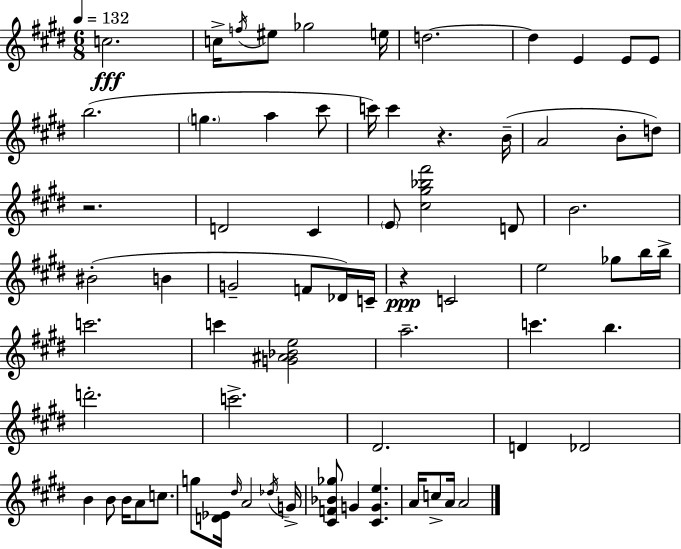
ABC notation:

X:1
T:
M:6/8
L:1/8
Q:1/4=132
K:E
!fff!=c6 | !accent!=c/2 {/=f/2} ^e _g4 =e/2 | =d6- | =d2 E2 E E |
(b6 | =g3 a2 c' | =c'/2) =c'2 z3 (!tenuto!B/2 | A4 .B =d) |
z6 | =D4 C2 | E [cg_bf']4 =D | B6 |
(.^B4 =B2 | !tenuto!=G4 =F _D/2) !tenuto!=C/2 | !ppp!z2 =C4 | e4 _g b/2 !accent!b/2 |
=c'6 | =c'2 [=G^A_Be]4 | !tenuto!a6 | =c'3 b3 |
.=d'6 | !accent!=c'6 | D6 | =D2 _D4 |
B2 B B/2 A =c3/2 | =g [=D_E]/2 {^d/2} A4 {/_d/2} !accent!=G/2 | [C=F_B_g] =G2 [C=Ge]3 | A/2 !accent!=c A/2 A4 |]